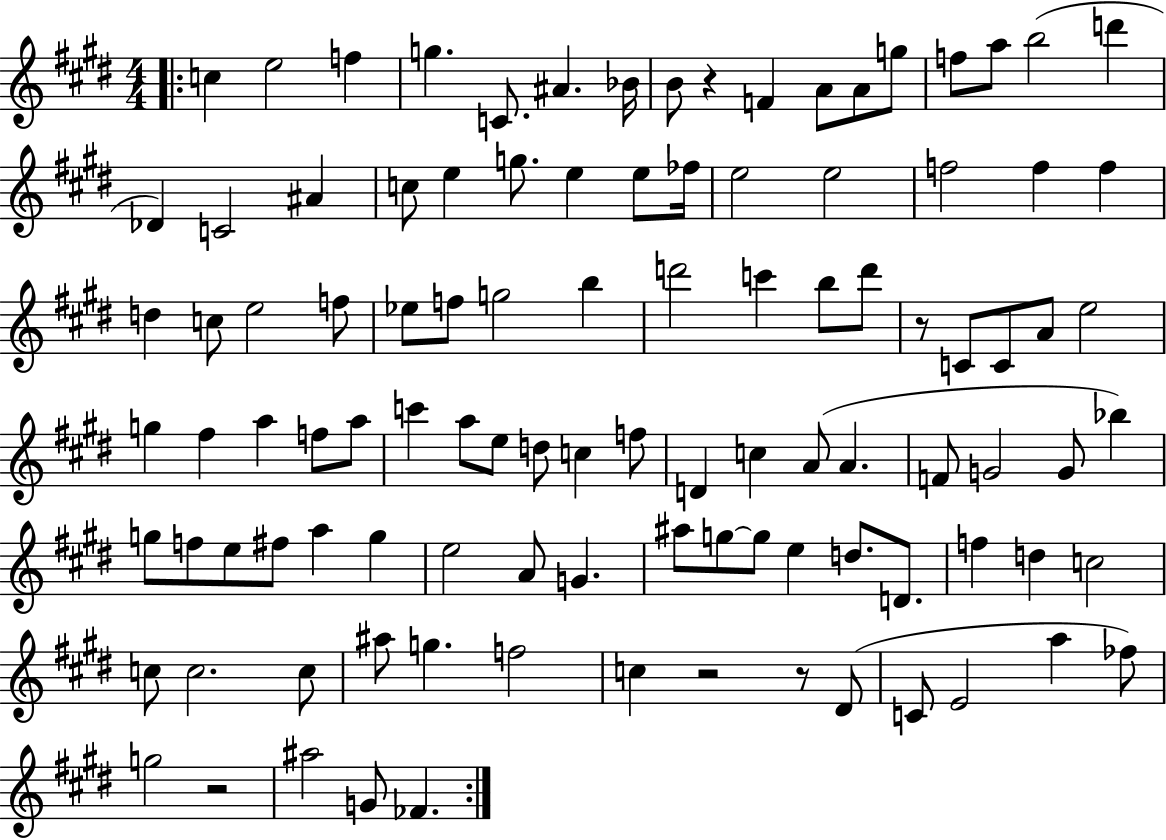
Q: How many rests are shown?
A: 5